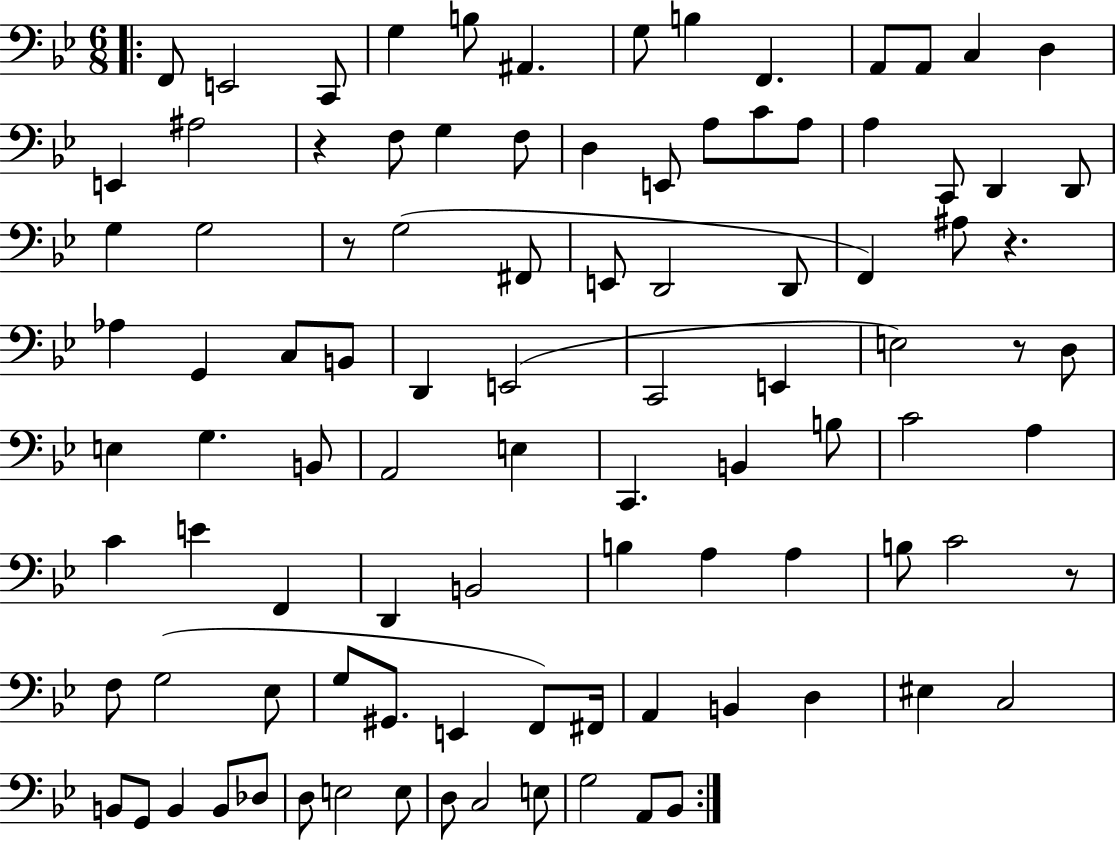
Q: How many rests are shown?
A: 5